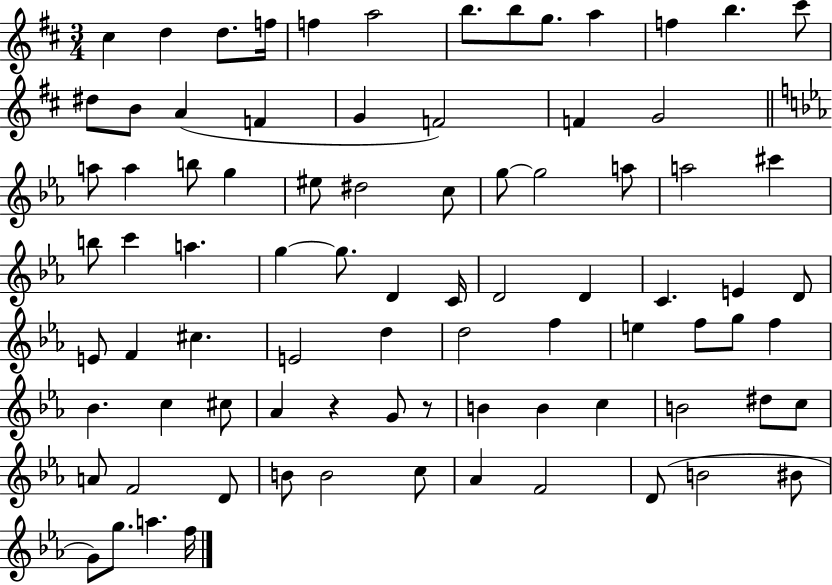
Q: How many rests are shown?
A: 2